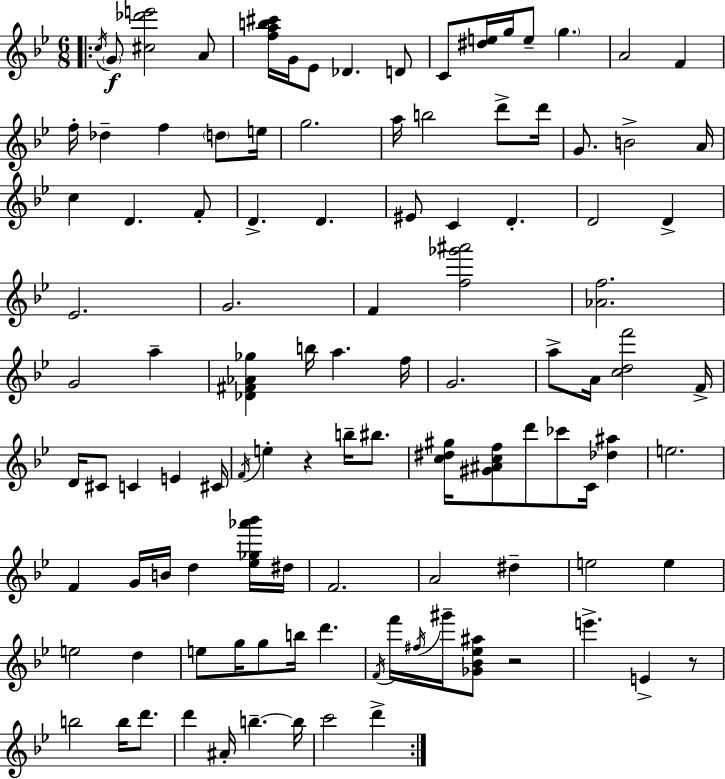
X:1
T:
M:6/8
L:1/8
K:Bb
|: {/c/2} !f!G [^c_d'=e']4 A | [fa=b^c']/2 G/2 E _D3 =D | C [^d=e]/2 g/2 !tenuto!=e g3 | A4 F2 |
.f/2 !tenuto!_d2 f2 =d =e/2 | g6 | a/2 =b4 !accent!d' d'/2 | G3/2 !accent!=B4 A/2 |
c2 D3 .F | !accent!D3 D3 | ^E C2 .D3 | D4 !accent!D2 |
E6 | G6 | F2 [f_g'^a']4 | [_Af]6 |
G4 !tenuto!a2 | [_D^F_A_g]2 =b/2 =a3 =f/2 | G6 | !accent!a A/2 [cdf']4 !accent!F/2 |
D/2 ^C =C2 =E2 ^C/2 | {/F/2} .=e2 z2 !tenuto!=b/2 ^b3/2 | [c^d^g]/2 [^G^Acf] =d' _c' =C/2 [_d^a]2 | =e6 |
F2 G/2 =B/2 d2 [e_g_a'_b']/2 ^d/2 | F6 | A4 !tenuto!^d2 | =e4 =e2 |
=e4 d2 | =e g/2 g =b/2 d'3 | {/F/2} f'/2 {/^f/2} !tenuto!^g'/2 [_GBe^a] z4 | !accent!=e'3 !accent!=E2 z |
=b4 =b/2 d'3/2 | d'2 .^A/2 !tenuto!=b3- =b/2 | c'4 !accent!d'2 :|